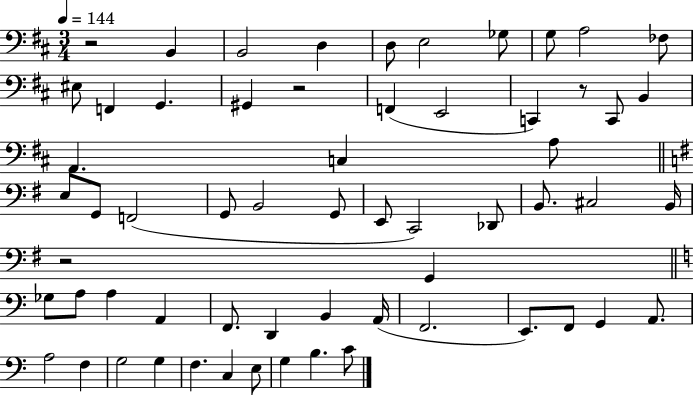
R/h B2/q B2/h D3/q D3/e E3/h Gb3/e G3/e A3/h Fb3/e E#3/e F2/q G2/q. G#2/q R/h F2/q E2/h C2/q R/e C2/e B2/q A2/q. C3/q A3/e E3/e G2/e F2/h G2/e B2/h G2/e E2/e C2/h Db2/e B2/e. C#3/h B2/s R/h G2/q Gb3/e A3/e A3/q A2/q F2/e. D2/q B2/q A2/s F2/h. E2/e. F2/e G2/q A2/e. A3/h F3/q G3/h G3/q F3/q. C3/q E3/e G3/q B3/q. C4/e